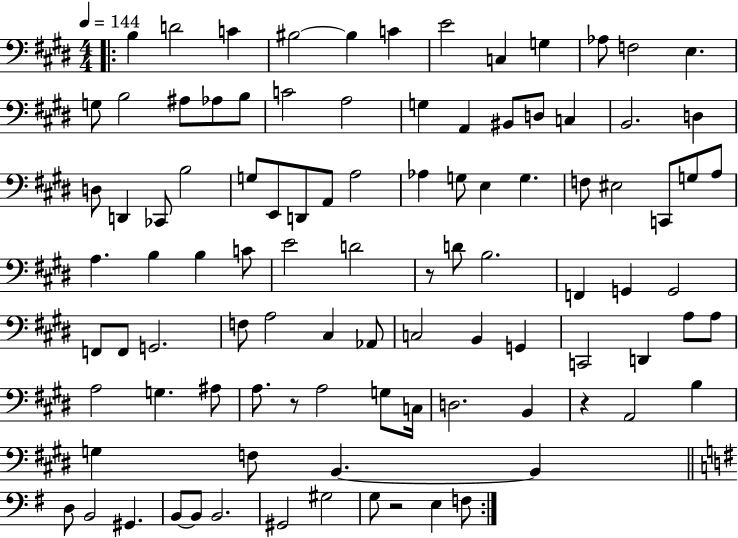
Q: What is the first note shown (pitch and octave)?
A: B3